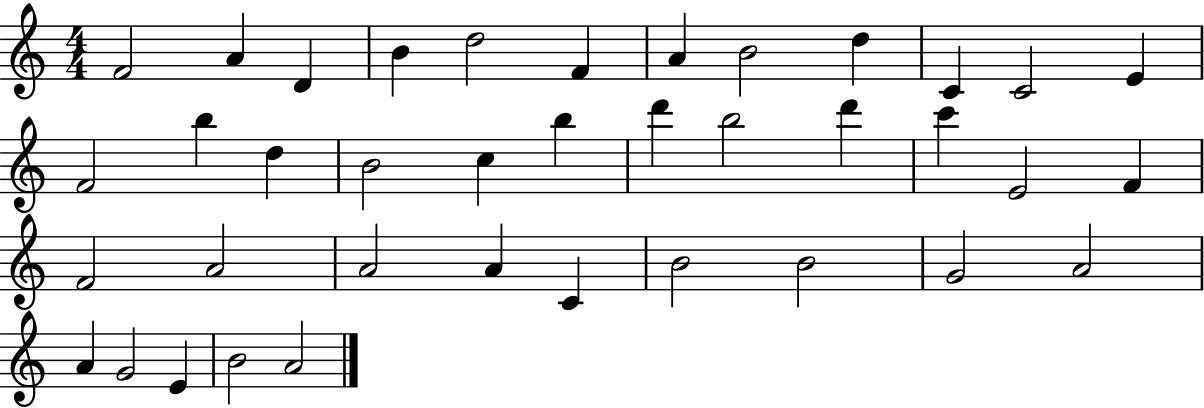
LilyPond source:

{
  \clef treble
  \numericTimeSignature
  \time 4/4
  \key c \major
  f'2 a'4 d'4 | b'4 d''2 f'4 | a'4 b'2 d''4 | c'4 c'2 e'4 | \break f'2 b''4 d''4 | b'2 c''4 b''4 | d'''4 b''2 d'''4 | c'''4 e'2 f'4 | \break f'2 a'2 | a'2 a'4 c'4 | b'2 b'2 | g'2 a'2 | \break a'4 g'2 e'4 | b'2 a'2 | \bar "|."
}